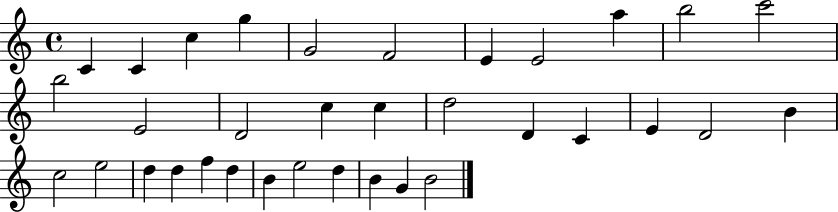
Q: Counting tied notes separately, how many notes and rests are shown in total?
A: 34